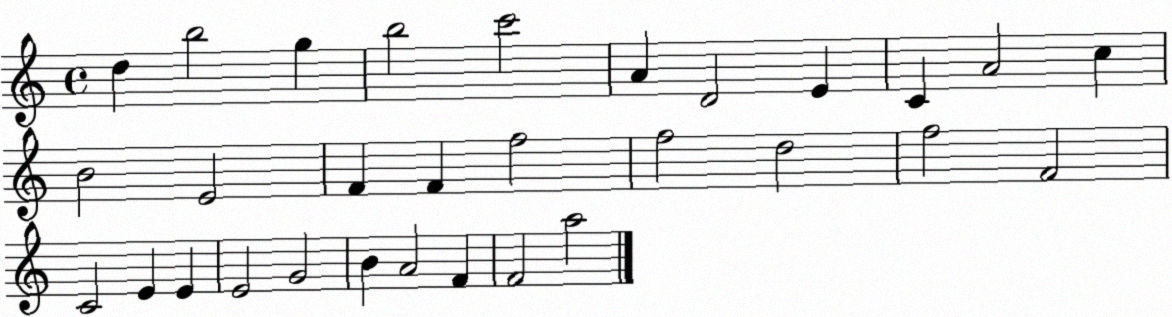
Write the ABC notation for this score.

X:1
T:
M:C
L:1/8
K:C
d2 b4 g2 | b4 c'4 | A2 D4 E2 | C2 A4 c2 |
B4 E4 | F2 F2 f4 | f4 d4 | f4 F4 |
C4 E2 E2 | E4 G4 | B2 A4 F2 | F4 a4 |]